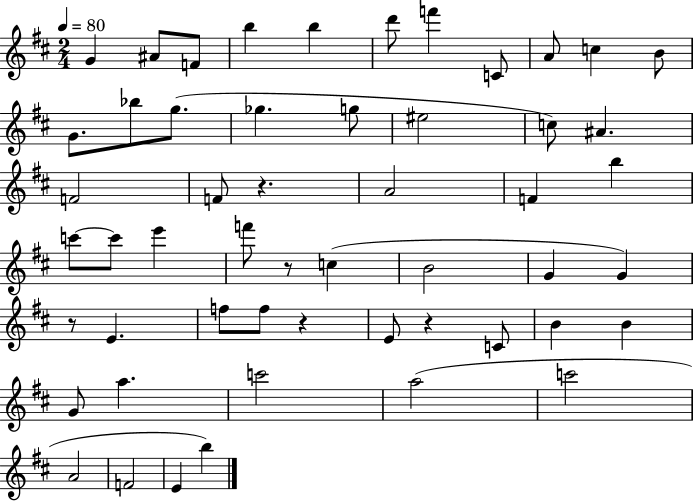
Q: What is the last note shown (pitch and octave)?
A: B5